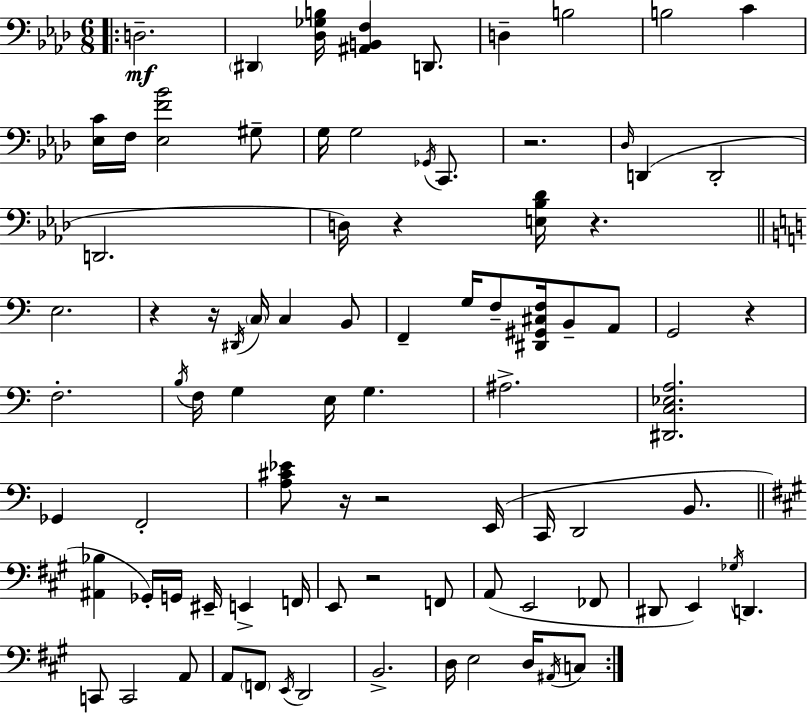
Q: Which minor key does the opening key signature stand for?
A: F minor